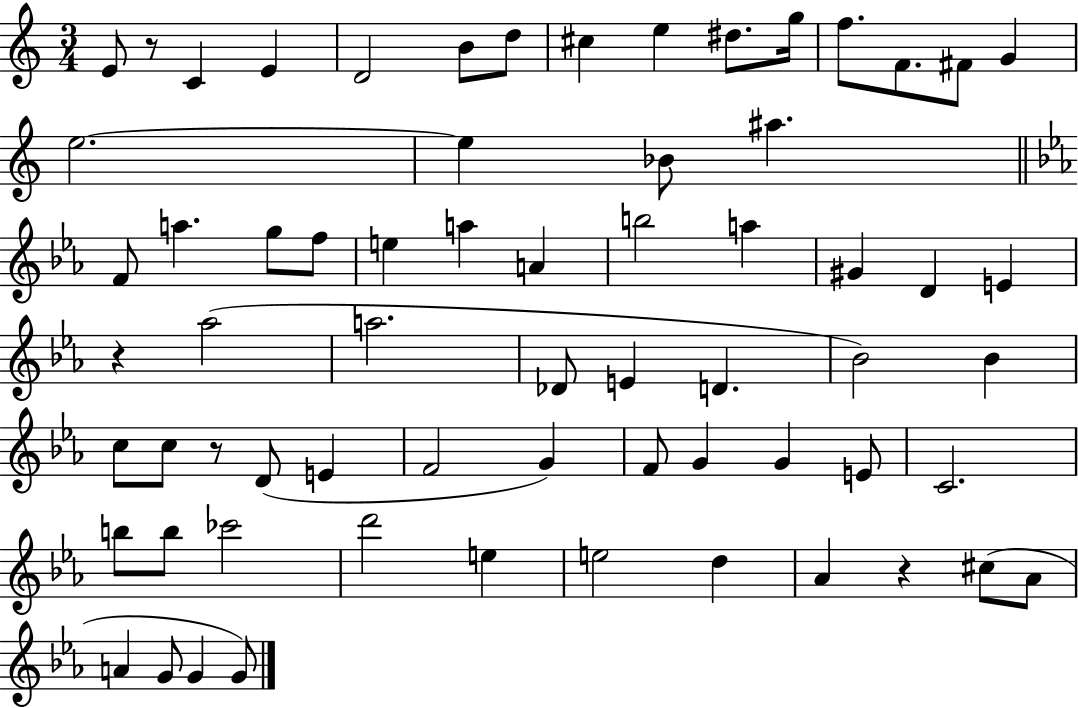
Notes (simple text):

E4/e R/e C4/q E4/q D4/h B4/e D5/e C#5/q E5/q D#5/e. G5/s F5/e. F4/e. F#4/e G4/q E5/h. E5/q Bb4/e A#5/q. F4/e A5/q. G5/e F5/e E5/q A5/q A4/q B5/h A5/q G#4/q D4/q E4/q R/q Ab5/h A5/h. Db4/e E4/q D4/q. Bb4/h Bb4/q C5/e C5/e R/e D4/e E4/q F4/h G4/q F4/e G4/q G4/q E4/e C4/h. B5/e B5/e Cb6/h D6/h E5/q E5/h D5/q Ab4/q R/q C#5/e Ab4/e A4/q G4/e G4/q G4/e